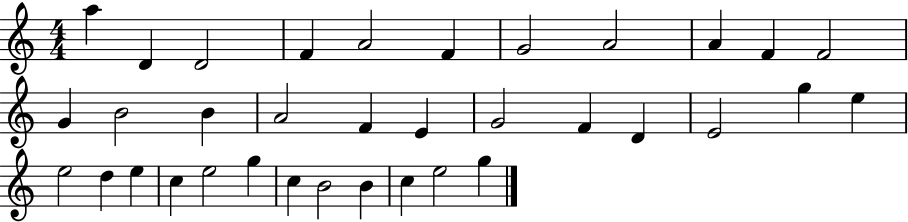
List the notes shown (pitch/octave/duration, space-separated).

A5/q D4/q D4/h F4/q A4/h F4/q G4/h A4/h A4/q F4/q F4/h G4/q B4/h B4/q A4/h F4/q E4/q G4/h F4/q D4/q E4/h G5/q E5/q E5/h D5/q E5/q C5/q E5/h G5/q C5/q B4/h B4/q C5/q E5/h G5/q